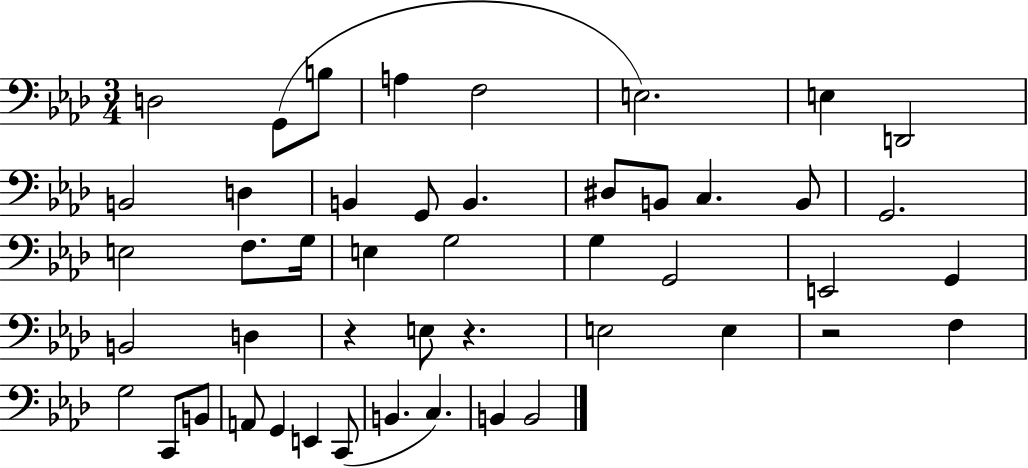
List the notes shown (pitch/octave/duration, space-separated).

D3/h G2/e B3/e A3/q F3/h E3/h. E3/q D2/h B2/h D3/q B2/q G2/e B2/q. D#3/e B2/e C3/q. B2/e G2/h. E3/h F3/e. G3/s E3/q G3/h G3/q G2/h E2/h G2/q B2/h D3/q R/q E3/e R/q. E3/h E3/q R/h F3/q G3/h C2/e B2/e A2/e G2/q E2/q C2/e B2/q. C3/q. B2/q B2/h